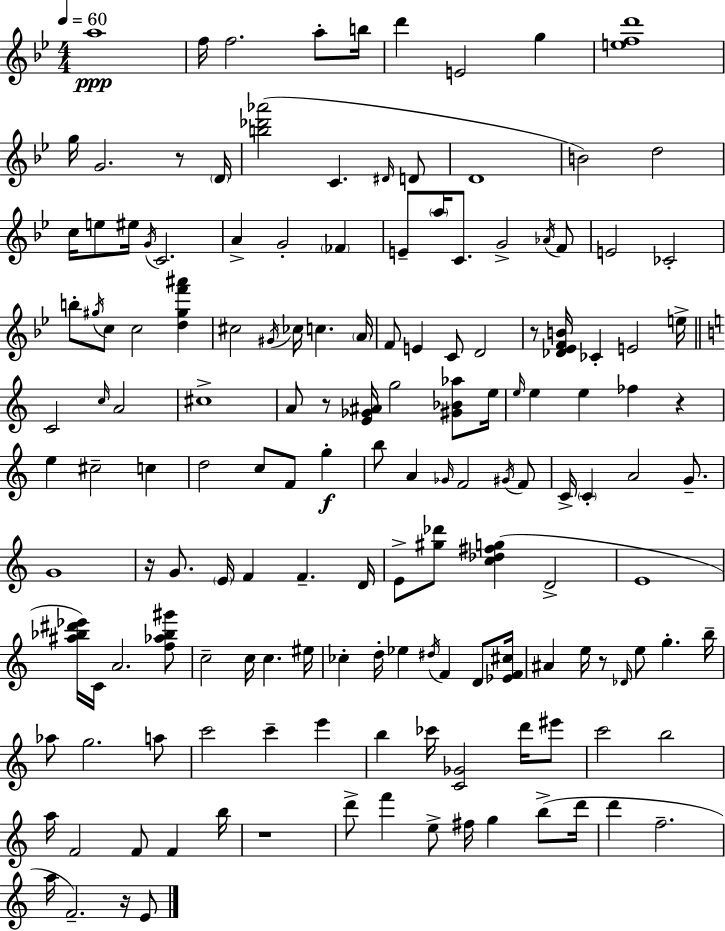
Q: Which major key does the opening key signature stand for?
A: Bb major